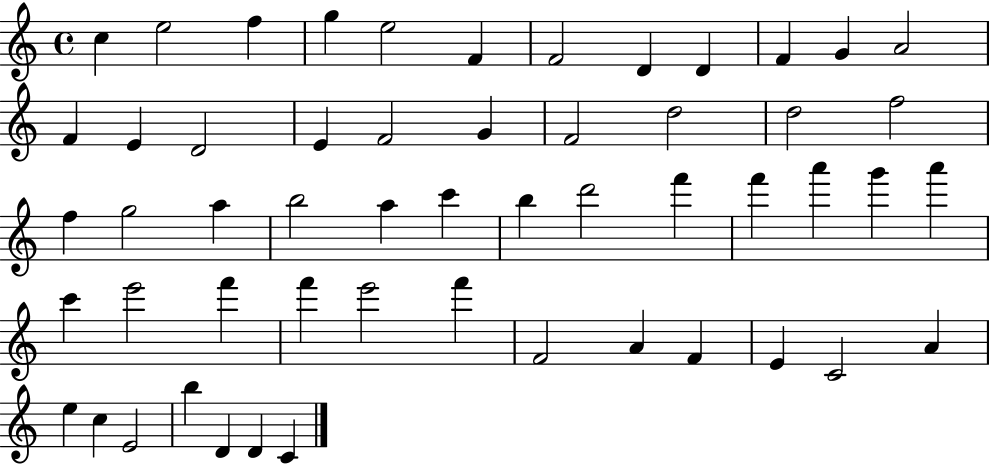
C5/q E5/h F5/q G5/q E5/h F4/q F4/h D4/q D4/q F4/q G4/q A4/h F4/q E4/q D4/h E4/q F4/h G4/q F4/h D5/h D5/h F5/h F5/q G5/h A5/q B5/h A5/q C6/q B5/q D6/h F6/q F6/q A6/q G6/q A6/q C6/q E6/h F6/q F6/q E6/h F6/q F4/h A4/q F4/q E4/q C4/h A4/q E5/q C5/q E4/h B5/q D4/q D4/q C4/q